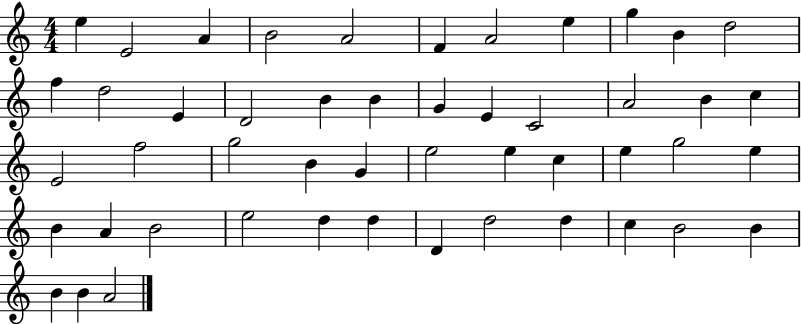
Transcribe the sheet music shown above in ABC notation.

X:1
T:
M:4/4
L:1/8
K:C
e2 E4 A2 | B4 A4 | F2 A4 e2 | g2 B2 d4 |
f2 d4 E2 | D4 B2 B2 | G2 E2 C4 | A4 B2 c2 |
E4 f4 | g4 B2 G2 | e4 e2 c2 | e2 g4 e2 |
B2 A2 B4 | e4 d2 d2 | D2 d4 d2 | c2 B4 B2 |
B2 B2 A4 |]